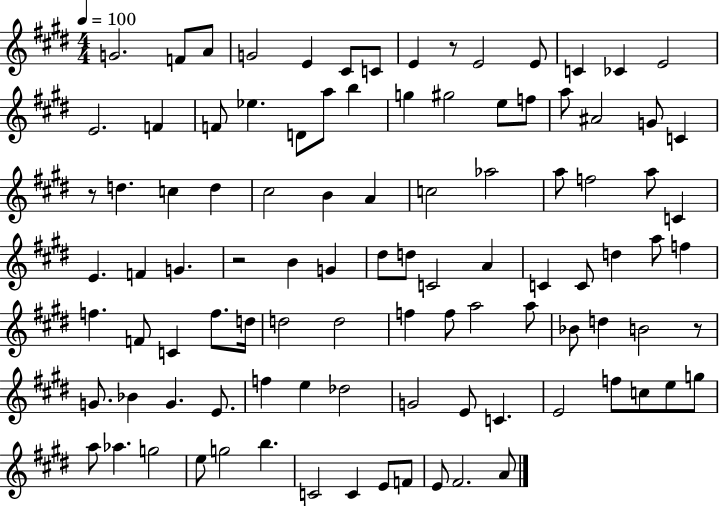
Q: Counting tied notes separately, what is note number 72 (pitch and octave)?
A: E4